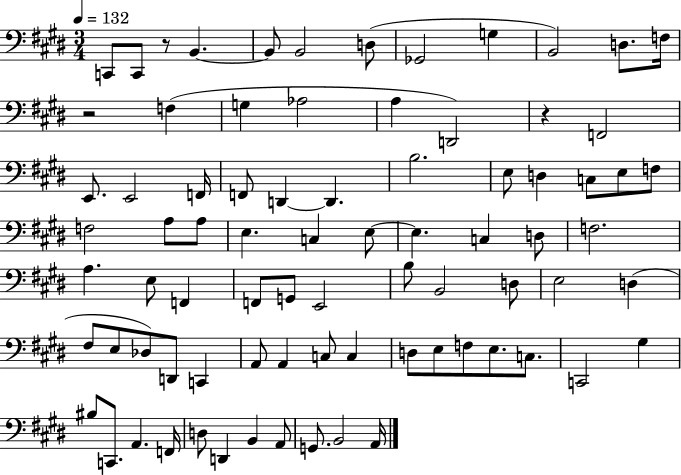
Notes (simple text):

C2/e C2/e R/e B2/q. B2/e B2/h D3/e Gb2/h G3/q B2/h D3/e. F3/s R/h F3/q G3/q Ab3/h A3/q D2/h R/q F2/h E2/e. E2/h F2/s F2/e D2/q D2/q. B3/h. E3/e D3/q C3/e E3/e F3/e F3/h A3/e A3/e E3/q. C3/q E3/e E3/q. C3/q D3/e F3/h. A3/q. E3/e F2/q F2/e G2/e E2/h B3/e B2/h D3/e E3/h D3/q F#3/e E3/e Db3/e D2/e C2/q A2/e A2/q C3/e C3/q D3/e E3/e F3/e E3/e. C3/e. C2/h G#3/q B#3/e C2/e. A2/q. F2/s D3/e D2/q B2/q A2/e G2/e. B2/h A2/s